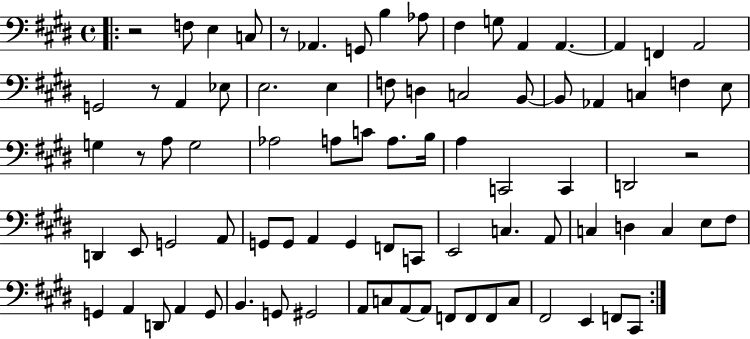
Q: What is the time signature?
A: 4/4